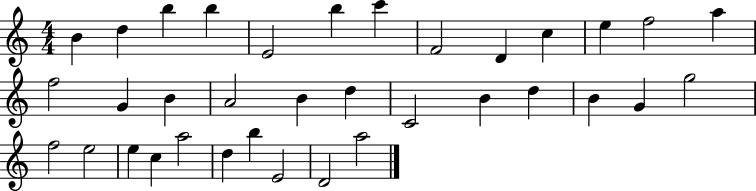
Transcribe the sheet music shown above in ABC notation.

X:1
T:
M:4/4
L:1/8
K:C
B2 d2 b2 b2 | E4 b2 c'2 | F4 D2 c2 | e2 f4 a2 |
f4 G2 B2 | A4 B2 d2 | C4 B2 d2 | B2 G2 g4 |
f4 e4 | e2 c2 a4 | d2 b2 E4 | D4 a4 |]